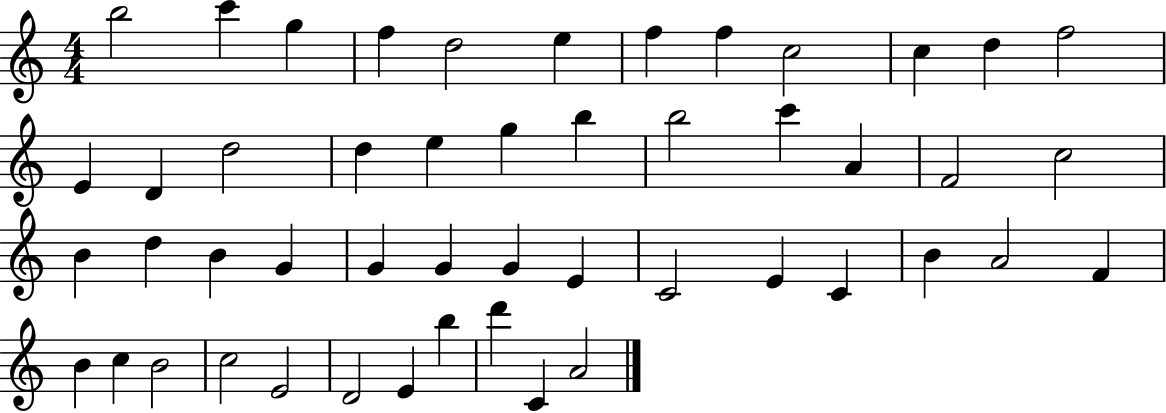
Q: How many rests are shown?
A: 0